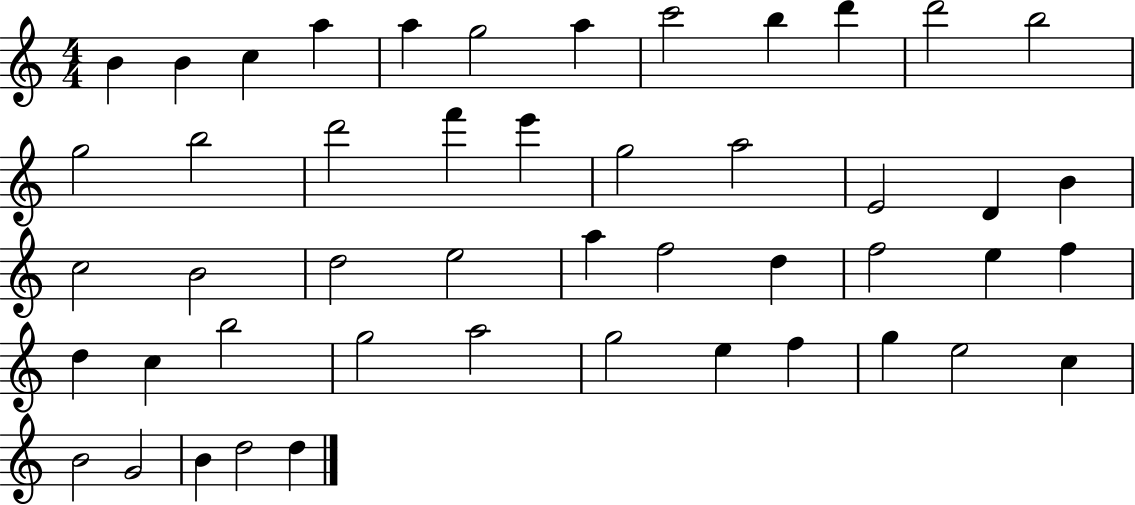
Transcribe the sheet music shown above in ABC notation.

X:1
T:
M:4/4
L:1/8
K:C
B2 B2 c2 a2 | a2 g4 a2 | c'4 b2 d'2 | d'4 b4 |
g4 b4 | d'4 f'2 e'2 | g4 a4 | E4 D2 B2 |
c4 B4 | d4 e4 | a2 f4 d2 | f4 e2 f2 |
d2 c2 b4 | g4 a4 | g4 e2 f2 | g2 e4 c2 |
B4 G4 | B2 d4 d2 |]